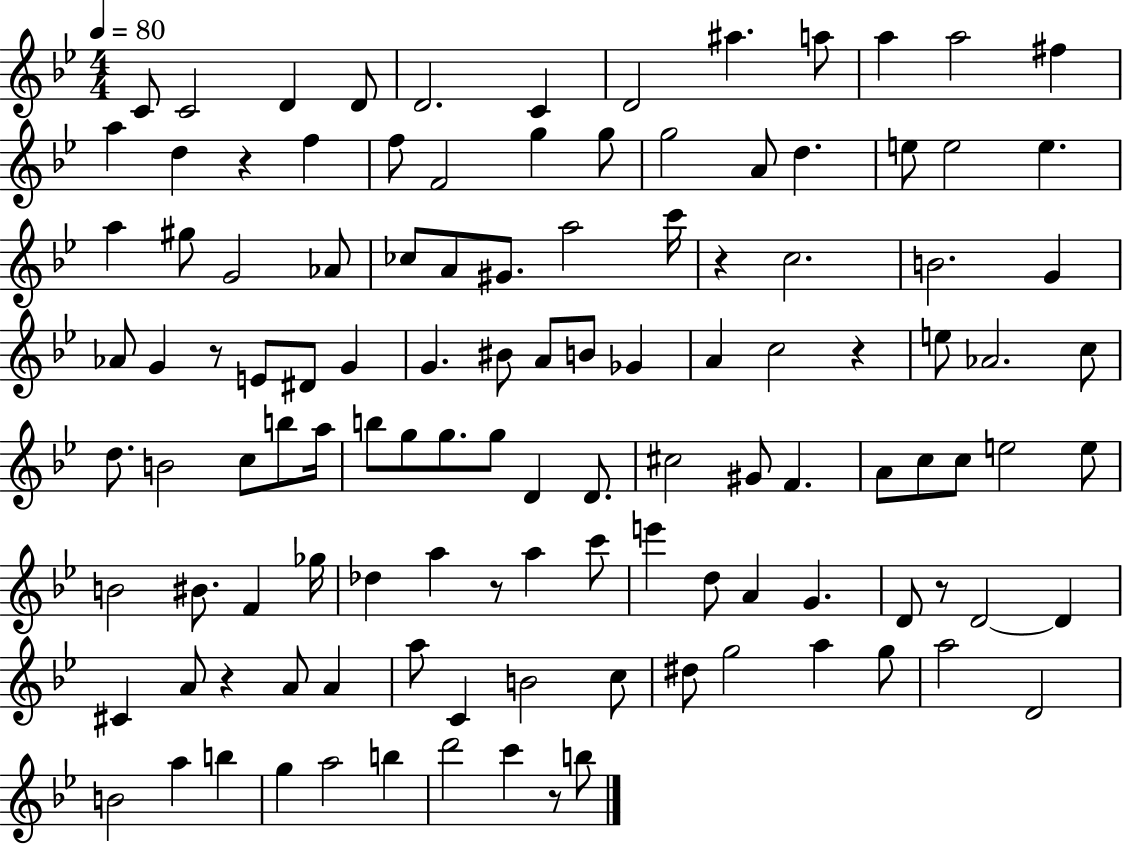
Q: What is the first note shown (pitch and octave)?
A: C4